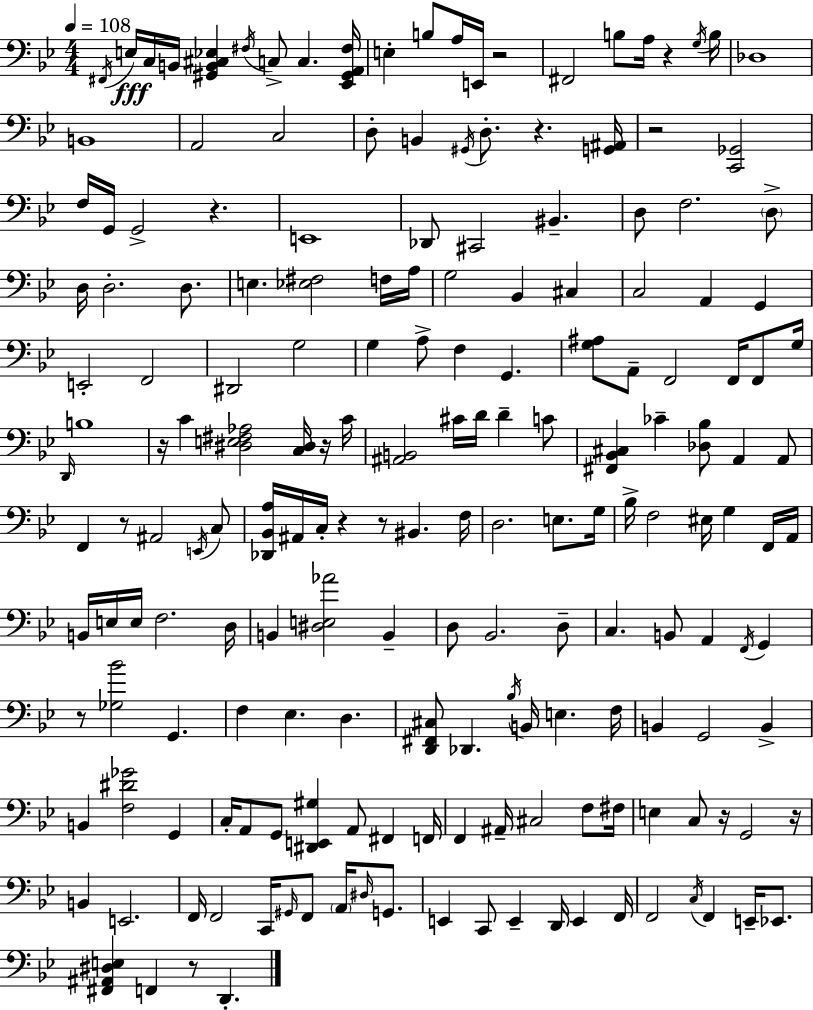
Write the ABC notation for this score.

X:1
T:
M:4/4
L:1/8
Q:1/4=108
K:Bb clef=bass
{/^F,,/2} !fff!=E,/2 C,/2 =B,,/2 [^G,,=B,,^C,_E,]2 {/^F,/2} !accent!=C, =C,3 [_E,,^G,,A,,^F,]/2 | .=E,2 =B, A,/2 =E,,/2 z4 | ^F,,4 =B, A,/2 z2 {/G,/2} =B,/2 | _D,8 |
=B,,8 | A,,4 C,4 | .D, =B,,2 {/^G,,/2} .D,3/2 z3 [=G,,^A,,]/2 | z4 [C,,_G,,]4 |
F,/2 G,,/2 !accent!G,,4 z3 | =E,,8 | _D,, ^C,,4 !tenuto!^B,,3 | D, F,6 !accent!D, |
D,/2 .D,6 D,3/2 | =E,3 [_E,^F,]4 =F,/2 A,/2 | G,4 B,,2 ^C,2 | C,4 A,,2 G,,2 |
.=E,,4 F,,4 | ^D,,4 G,4 | G,2 !accent!A, F,2 G,,3 | [G,^A,] !tenuto!=A,, F,,4 F,,/2 F,, G,/2 |
{D,,/2} =B,8 | z/2 C2 [^D,=E,^F,_A,]4 [C,^D,]/2 z/2 C/2 | [^A,,=B,,]4 ^C/2 D/2 !tenuto!D2 =C | [^F,,B,,^C,]2 !tenuto!_C2 [_D,B,] A,,2 A,, |
F,,2 z ^A,,4 {/=E,,/2} C, | [_D,,B,,A,]/2 ^A,,/2 .C,/2 z2 z ^B,,3 F,/2 | D,6 =E,3/2 G,/2 | !accent!B,/2 F,4 ^E,/2 G,2 F,,/2 A,,/2 |
=B,,/2 =E,/2 =E,/2 F,6 D,/2 | =B,,2 [^D,=E,_A]4 !tenuto!=B,,2 | D, B,,6 !tenuto!D, | C,3 =B,, A,,2 {/F,,/2} G,,2 |
z [_G,B]4 =G,,3 | F,2 E,3 D,3 | [D,,^F,,^C,] _D,,3 {/B,/2} =B,,/2 =E,3 =F,/2 | =B,,2 G,,4 !accent!=B,,2 |
=B,,2 [F,^D_G]4 =G,,2 | .C,/2 A,, G,, [^D,,=E,,^G,]2 A,, ^F,,2 =F,,/2 | F,,2 !tenuto!^A,,/2 ^C,4 F, ^F,/2 | =E,2 C, z/2 G,,4 z/2 |
=B,,2 =E,,6 | F,,/2 F,,4 C,,/2 {^G,,/2} F,, A,,/2 {^D,/2} =G,,3/2 | =E,,2 C,, !tenuto!=E,,2 D,,/2 =E,,2 F,,/2 | F,,4 {/C,/2} F,,2 !tenuto!=E,,/2 _E,,3/2 |
[^F,,^A,,^D,=E,]2 =F,,2 z .=D,,3 |]